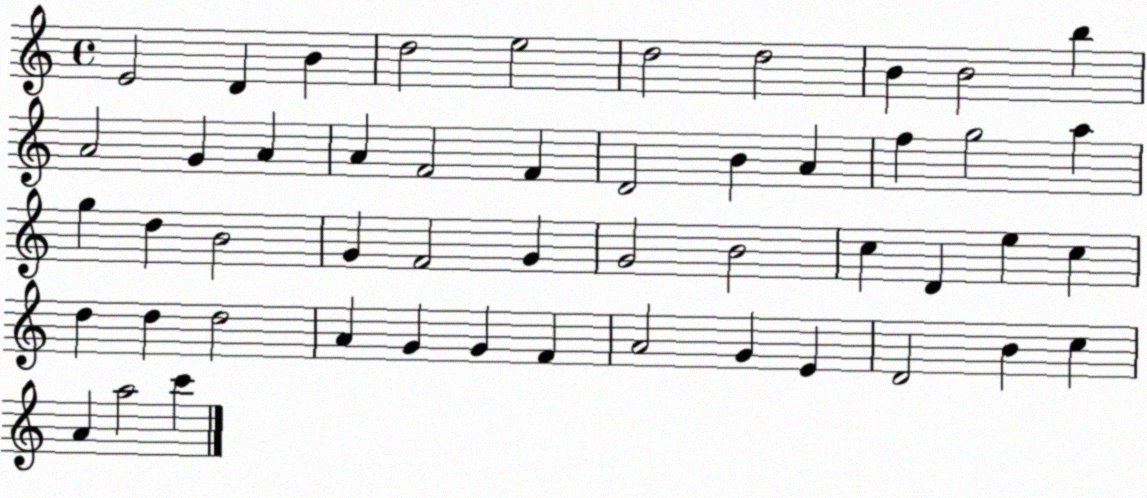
X:1
T:
M:C
L:1/8
K:C
E4 D2 B2 | d4 e4 | d4 d4 | B2 B4 b2 |
A4 G2 A2 | A2 F4 F2 | D4 B2 A2 | f2 g4 a2 |
g2 d2 B4 | G2 F4 G2 | G4 B4 | c2 D2 e2 c2 |
d2 d2 d4 | A2 G2 G2 F2 | A4 G2 E2 | D4 B2 c2 |
A2 a4 c'2 |]